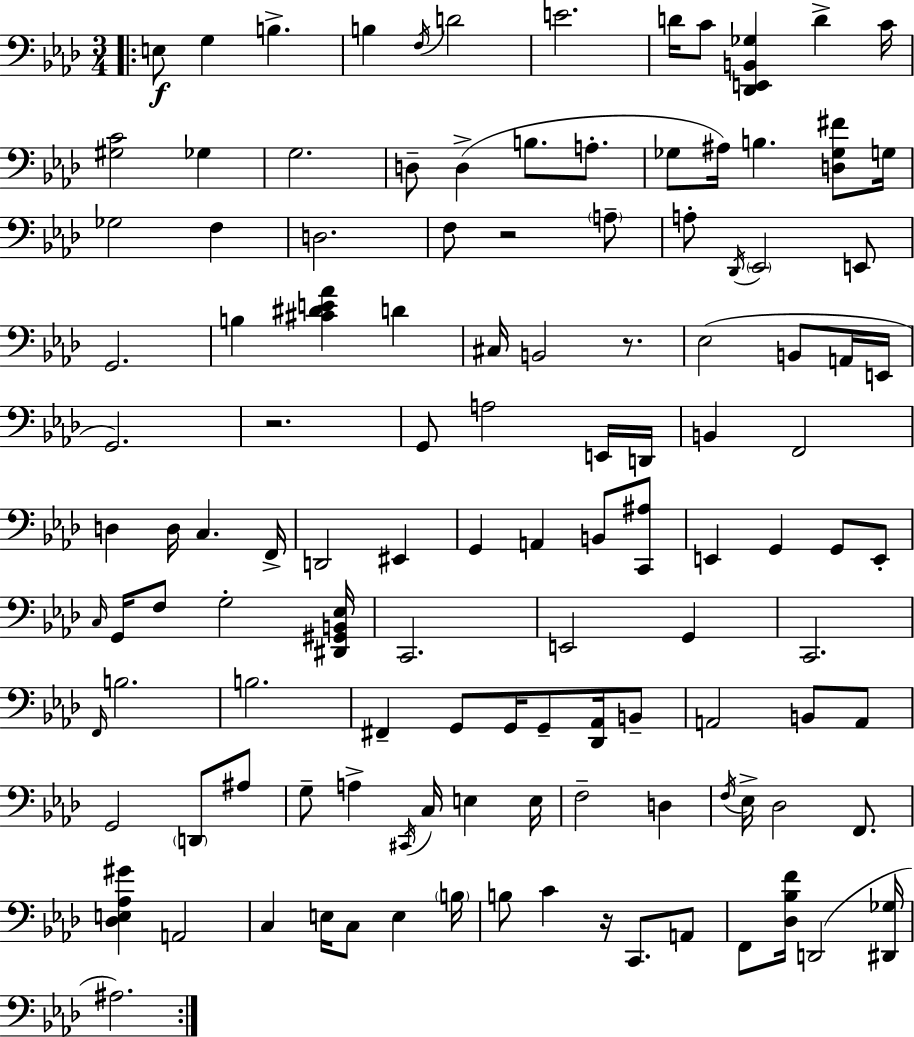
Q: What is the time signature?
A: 3/4